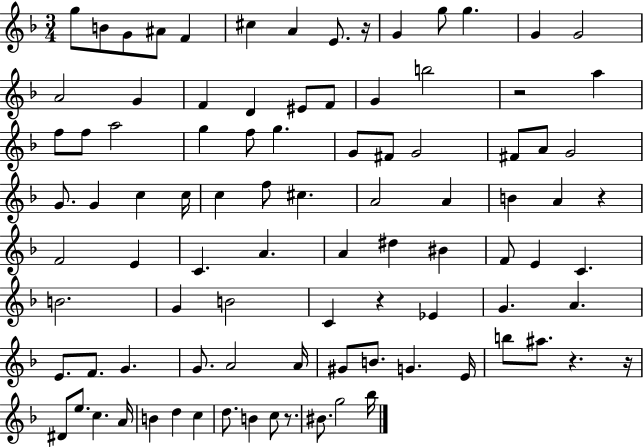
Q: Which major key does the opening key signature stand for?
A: F major